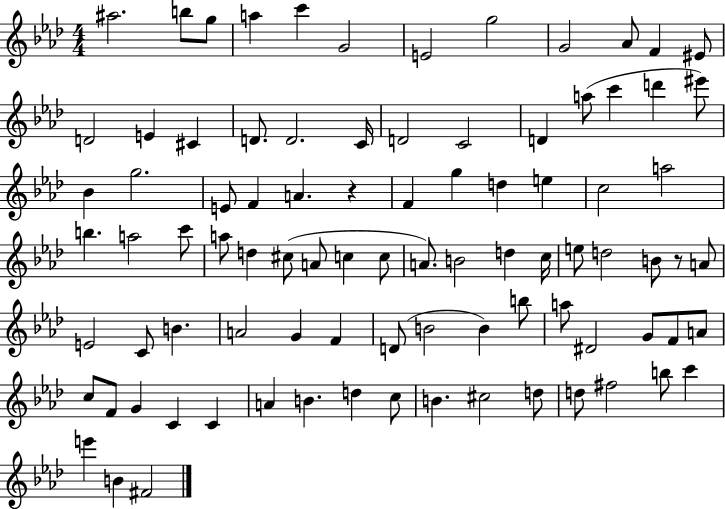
{
  \clef treble
  \numericTimeSignature
  \time 4/4
  \key aes \major
  ais''2. b''8 g''8 | a''4 c'''4 g'2 | e'2 g''2 | g'2 aes'8 f'4 eis'8 | \break d'2 e'4 cis'4 | d'8. d'2. c'16 | d'2 c'2 | d'4 a''8( c'''4 d'''4 eis'''8) | \break bes'4 g''2. | e'8 f'4 a'4. r4 | f'4 g''4 d''4 e''4 | c''2 a''2 | \break b''4. a''2 c'''8 | a''8 d''4 cis''8( a'8 c''4 c''8 | a'8.) b'2 d''4 c''16 | e''8 d''2 b'8 r8 a'8 | \break e'2 c'8 b'4. | a'2 g'4 f'4 | d'8( b'2 b'4) b''8 | a''8 dis'2 g'8 f'8 a'8 | \break c''8 f'8 g'4 c'4 c'4 | a'4 b'4. d''4 c''8 | b'4. cis''2 d''8 | d''8 fis''2 b''8 c'''4 | \break e'''4 b'4 fis'2 | \bar "|."
}